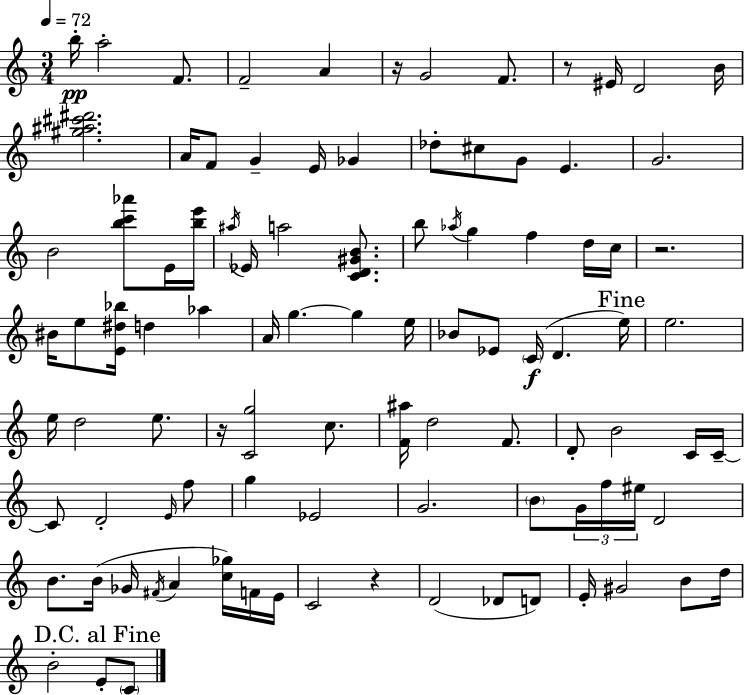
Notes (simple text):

B5/s A5/h F4/e. F4/h A4/q R/s G4/h F4/e. R/e E#4/s D4/h B4/s [G#5,A#5,C#6,D#6]/h. A4/s F4/e G4/q E4/s Gb4/q Db5/e C#5/e G4/e E4/q. G4/h. B4/h [B5,C6,Ab6]/e E4/s [B5,E6]/s {A#5/s} Eb4/s A5/h [C4,D4,G#4,B4]/e. B5/e {Ab5/s} G5/q F5/q D5/s C5/s R/h. B#4/s E5/e [E4,D#5,Bb5]/s D5/q Ab5/q A4/s G5/q. G5/q E5/s Bb4/e Eb4/e C4/s D4/q. E5/s E5/h. E5/s D5/h E5/e. R/s [C4,G5]/h C5/e. [F4,A#5]/s D5/h F4/e. D4/e B4/h C4/s C4/s C4/e D4/h {E4/s} F5/e G5/q Eb4/h G4/h. B4/e 3(G4/s F5/s E#5/s) D4/h B4/e. B4/s Gb4/s {F#4/s} A4/q [C5,Gb5]/s F4/s E4/s C4/h R/q D4/h Db4/e D4/e E4/s G#4/h B4/e D5/s B4/h E4/e C4/e